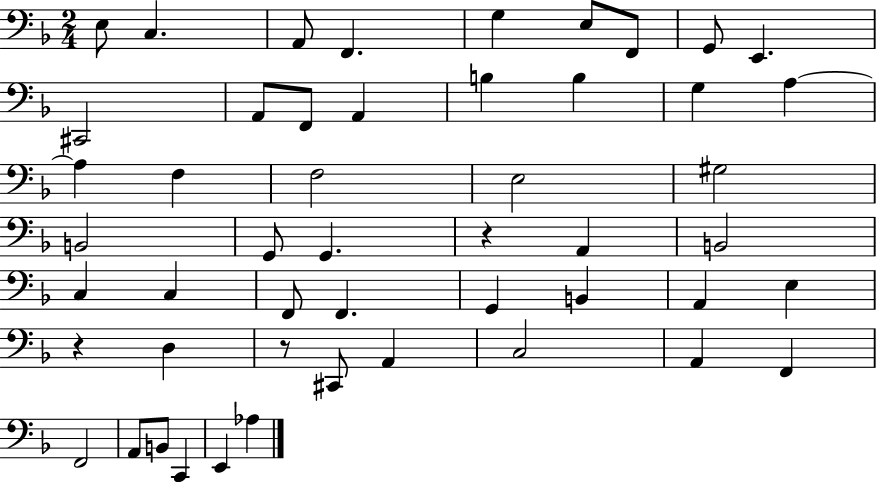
E3/e C3/q. A2/e F2/q. G3/q E3/e F2/e G2/e E2/q. C#2/h A2/e F2/e A2/q B3/q B3/q G3/q A3/q A3/q F3/q F3/h E3/h G#3/h B2/h G2/e G2/q. R/q A2/q B2/h C3/q C3/q F2/e F2/q. G2/q B2/q A2/q E3/q R/q D3/q R/e C#2/e A2/q C3/h A2/q F2/q F2/h A2/e B2/e C2/q E2/q Ab3/q